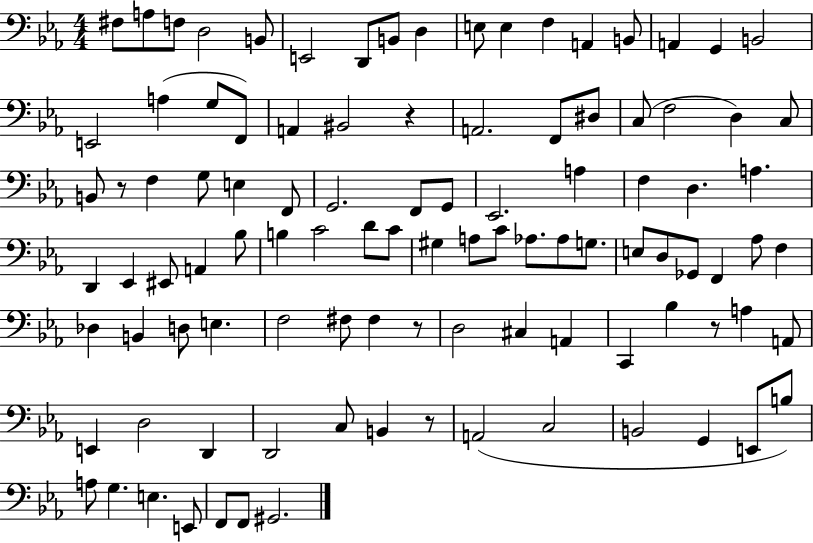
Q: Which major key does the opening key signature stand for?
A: Eb major